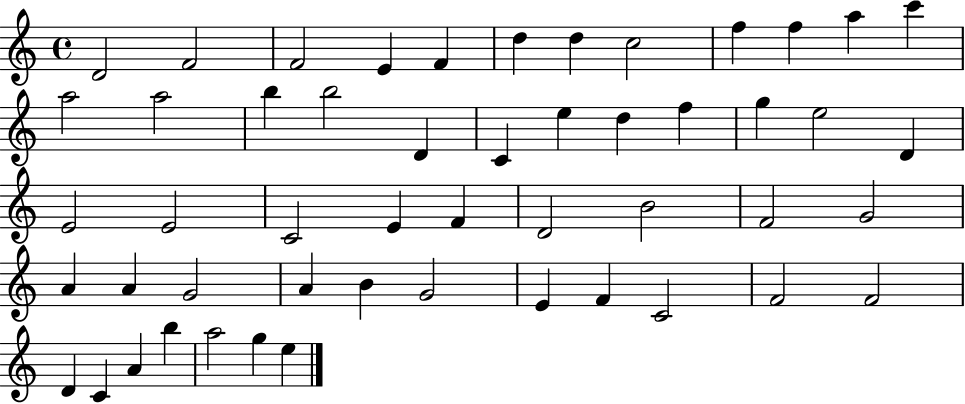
D4/h F4/h F4/h E4/q F4/q D5/q D5/q C5/h F5/q F5/q A5/q C6/q A5/h A5/h B5/q B5/h D4/q C4/q E5/q D5/q F5/q G5/q E5/h D4/q E4/h E4/h C4/h E4/q F4/q D4/h B4/h F4/h G4/h A4/q A4/q G4/h A4/q B4/q G4/h E4/q F4/q C4/h F4/h F4/h D4/q C4/q A4/q B5/q A5/h G5/q E5/q